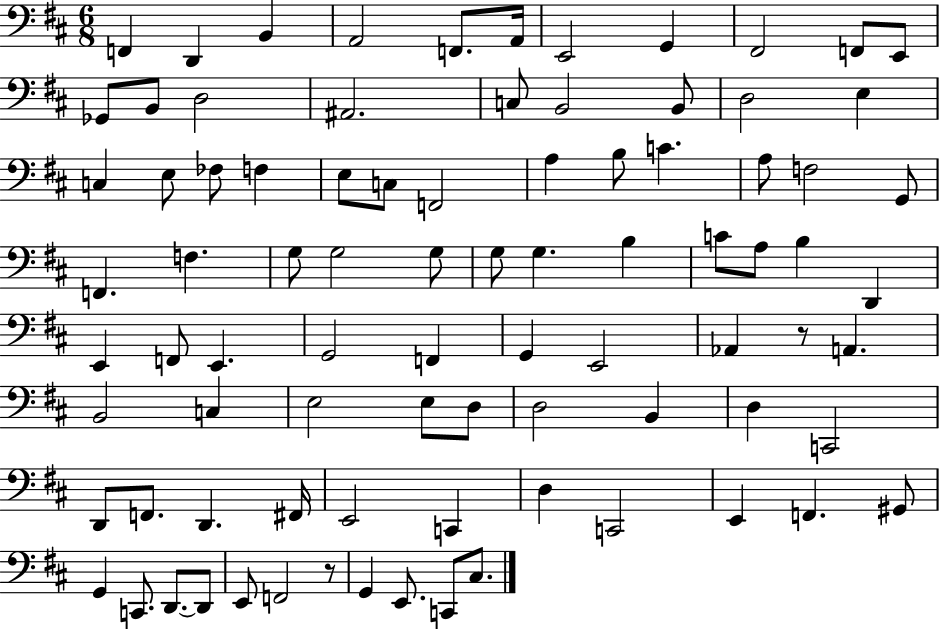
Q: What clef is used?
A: bass